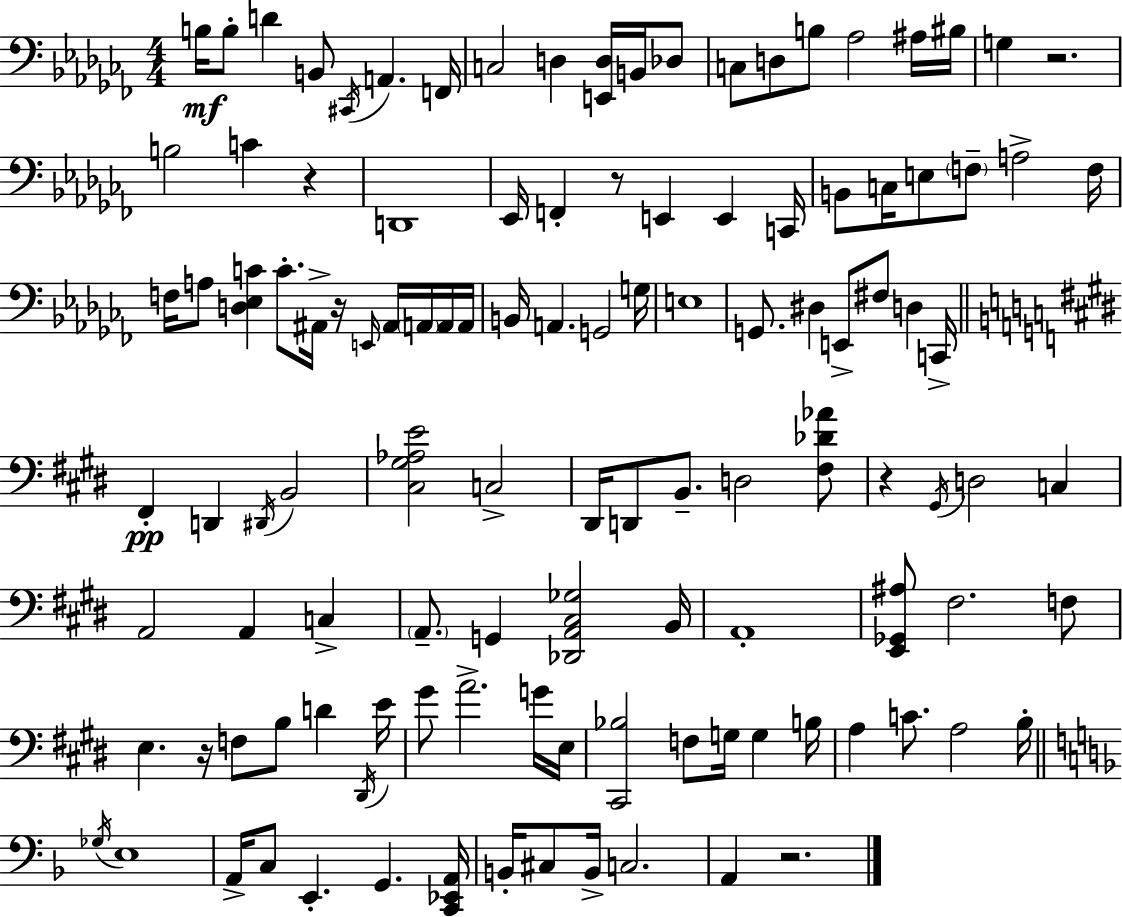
B3/s B3/e D4/q B2/e {C#2/s} A2/q. F2/s C3/h D3/q [E2,D3]/s B2/s Db3/e C3/e D3/e B3/e Ab3/h A#3/s B#3/s G3/q R/h. B3/h C4/q R/q D2/w Eb2/s F2/q R/e E2/q E2/q C2/s B2/e C3/s E3/e F3/e A3/h F3/s F3/s A3/e [D3,Eb3,C4]/q C4/e. A#2/s R/s {E2/s} A#2/s A2/s A2/s A2/s B2/s A2/q. G2/h G3/s E3/w G2/e. D#3/q E2/e F#3/e D3/q C2/s F#2/q D2/q {D#2/s} B2/h [C#3,G#3,Ab3,E4]/h C3/h D#2/s D2/e B2/e. D3/h [F#3,Db4,Ab4]/e R/q {G#2/s} D3/h C3/q A2/h A2/q C3/q A2/e. G2/q [Db2,A2,C#3,Gb3]/h B2/s A2/w [E2,Gb2,A#3]/e F#3/h. F3/e E3/q. R/s F3/e B3/e D4/q {D#2/s} E4/s G#4/e A4/h. G4/s E3/s [C#2,Bb3]/h F3/e G3/s G3/q B3/s A3/q C4/e. A3/h B3/s {Gb3/s} E3/w A2/s C3/e E2/q. G2/q. [C2,Eb2,A2]/s B2/s C#3/e B2/s C3/h. A2/q R/h.